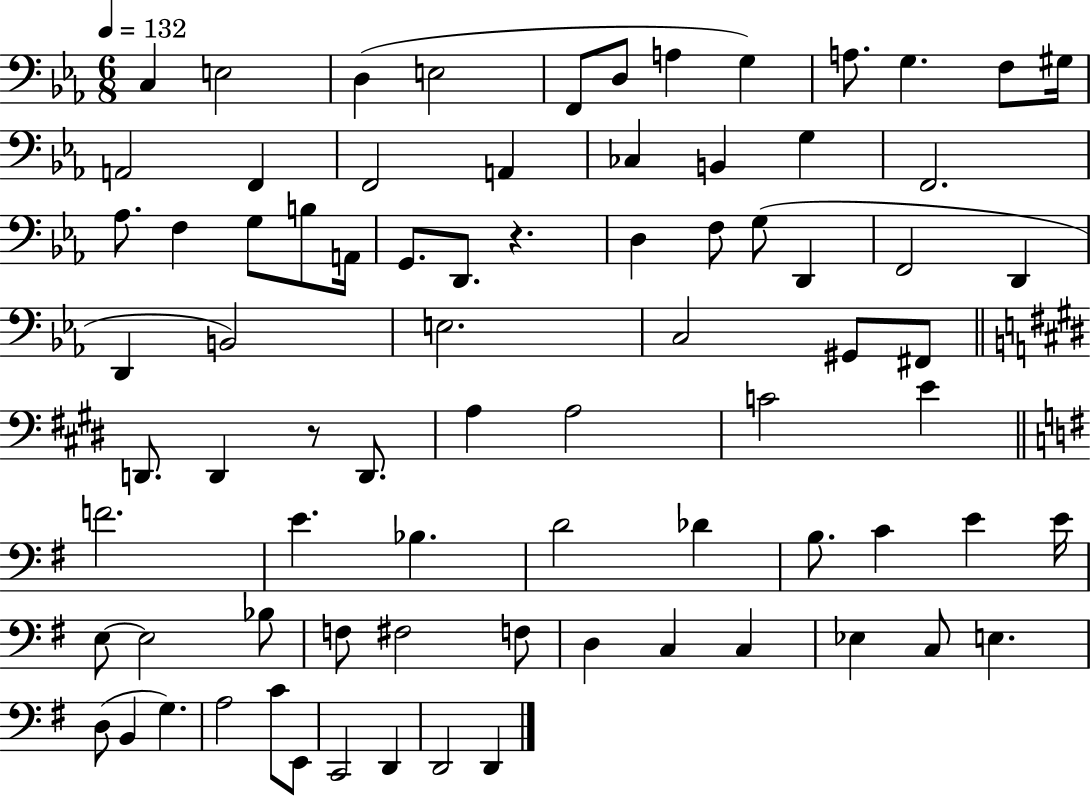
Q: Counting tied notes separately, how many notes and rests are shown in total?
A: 79